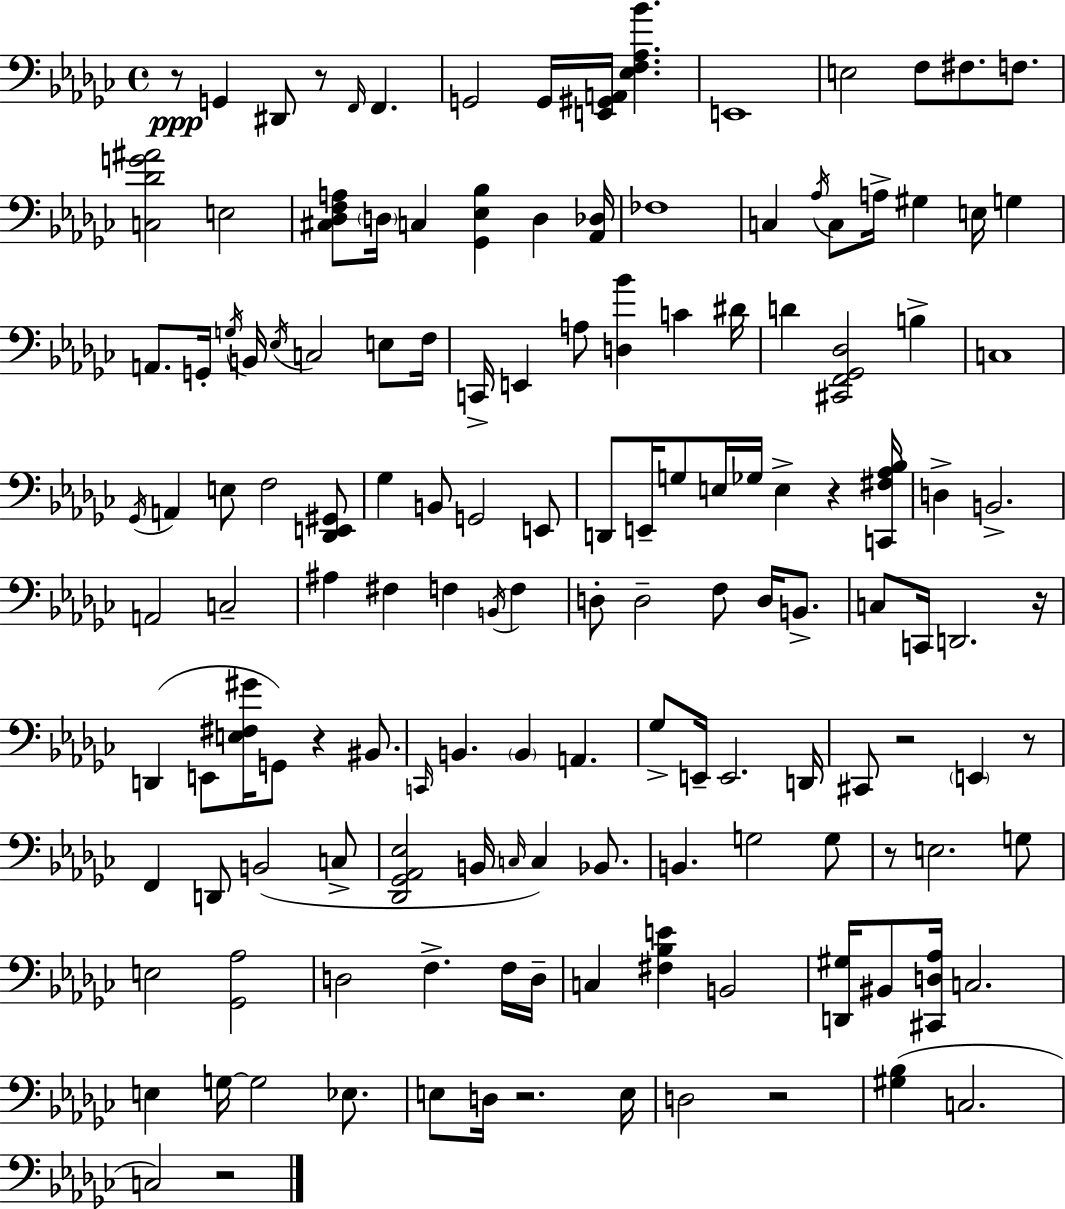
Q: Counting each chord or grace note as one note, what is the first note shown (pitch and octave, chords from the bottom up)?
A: G2